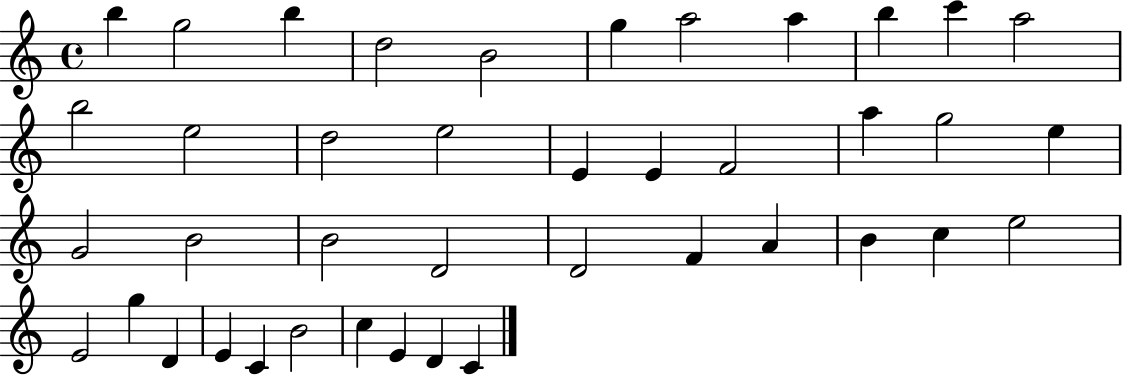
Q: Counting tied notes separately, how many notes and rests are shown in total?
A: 41